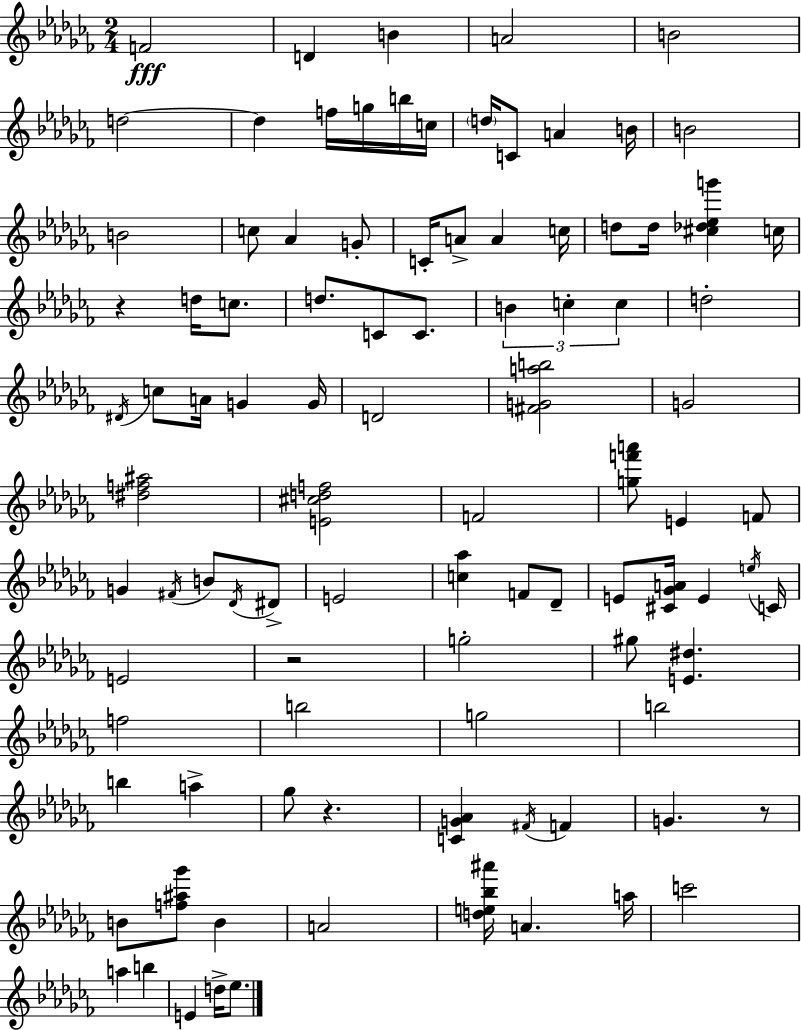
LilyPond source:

{
  \clef treble
  \numericTimeSignature
  \time 2/4
  \key aes \minor
  f'2\fff | d'4 b'4 | a'2 | b'2 | \break d''2~ | d''4 f''16 g''16 b''16 c''16 | \parenthesize d''16 c'8 a'4 b'16 | b'2 | \break b'2 | c''8 aes'4 g'8-. | c'16-. a'8-> a'4 c''16 | d''8 d''16 <cis'' des'' ees'' g'''>4 c''16 | \break r4 d''16 c''8. | d''8. c'8 c'8. | \tuplet 3/2 { b'4 c''4-. c''4 } | d''2-. | \break \acciaccatura { dis'16 } c''8 a'16 g'4 g'16 | d'2 | <fis' g' a'' b''>2 | g'2 | \break <dis'' f'' ais''>2 | <e' cis'' d'' f''>2 | f'2 | <g'' f''' a'''>8 e'4 f'8 | \break g'4 \acciaccatura { fis'16 } b'8 \acciaccatura { des'16 } dis'8-> | e'2 | <c'' aes''>4 f'8 des'8-- | e'8 <cis' ges' a'>16 e'4 \acciaccatura { e''16 } c'16 | \break e'2 | r2 | g''2-. | gis''8 <e' dis''>4. | \break f''2 | b''2 | g''2 | b''2 | \break b''4 a''4-> | ges''8 r4. | <c' g' aes'>4 \acciaccatura { fis'16 } f'4 | g'4. r8 | \break b'8 <f'' ais'' ges'''>8 b'4 | a'2 | <d'' e'' bes'' ais'''>16 a'4. a''16 | c'''2 | \break a''4 b''4 | e'4 d''16-> ees''8. | \bar "|."
}